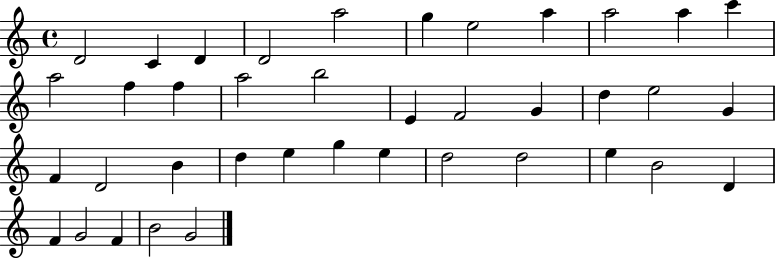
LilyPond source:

{
  \clef treble
  \time 4/4
  \defaultTimeSignature
  \key c \major
  d'2 c'4 d'4 | d'2 a''2 | g''4 e''2 a''4 | a''2 a''4 c'''4 | \break a''2 f''4 f''4 | a''2 b''2 | e'4 f'2 g'4 | d''4 e''2 g'4 | \break f'4 d'2 b'4 | d''4 e''4 g''4 e''4 | d''2 d''2 | e''4 b'2 d'4 | \break f'4 g'2 f'4 | b'2 g'2 | \bar "|."
}